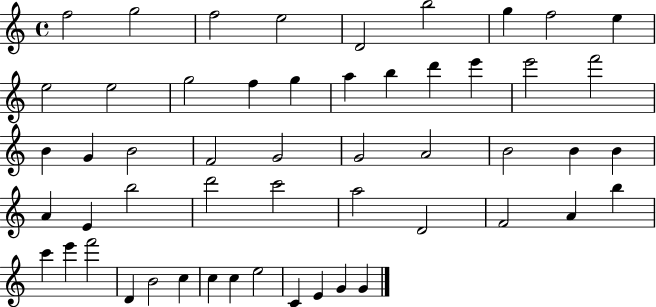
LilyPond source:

{
  \clef treble
  \time 4/4
  \defaultTimeSignature
  \key c \major
  f''2 g''2 | f''2 e''2 | d'2 b''2 | g''4 f''2 e''4 | \break e''2 e''2 | g''2 f''4 g''4 | a''4 b''4 d'''4 e'''4 | e'''2 f'''2 | \break b'4 g'4 b'2 | f'2 g'2 | g'2 a'2 | b'2 b'4 b'4 | \break a'4 e'4 b''2 | d'''2 c'''2 | a''2 d'2 | f'2 a'4 b''4 | \break c'''4 e'''4 f'''2 | d'4 b'2 c''4 | c''4 c''4 e''2 | c'4 e'4 g'4 g'4 | \break \bar "|."
}